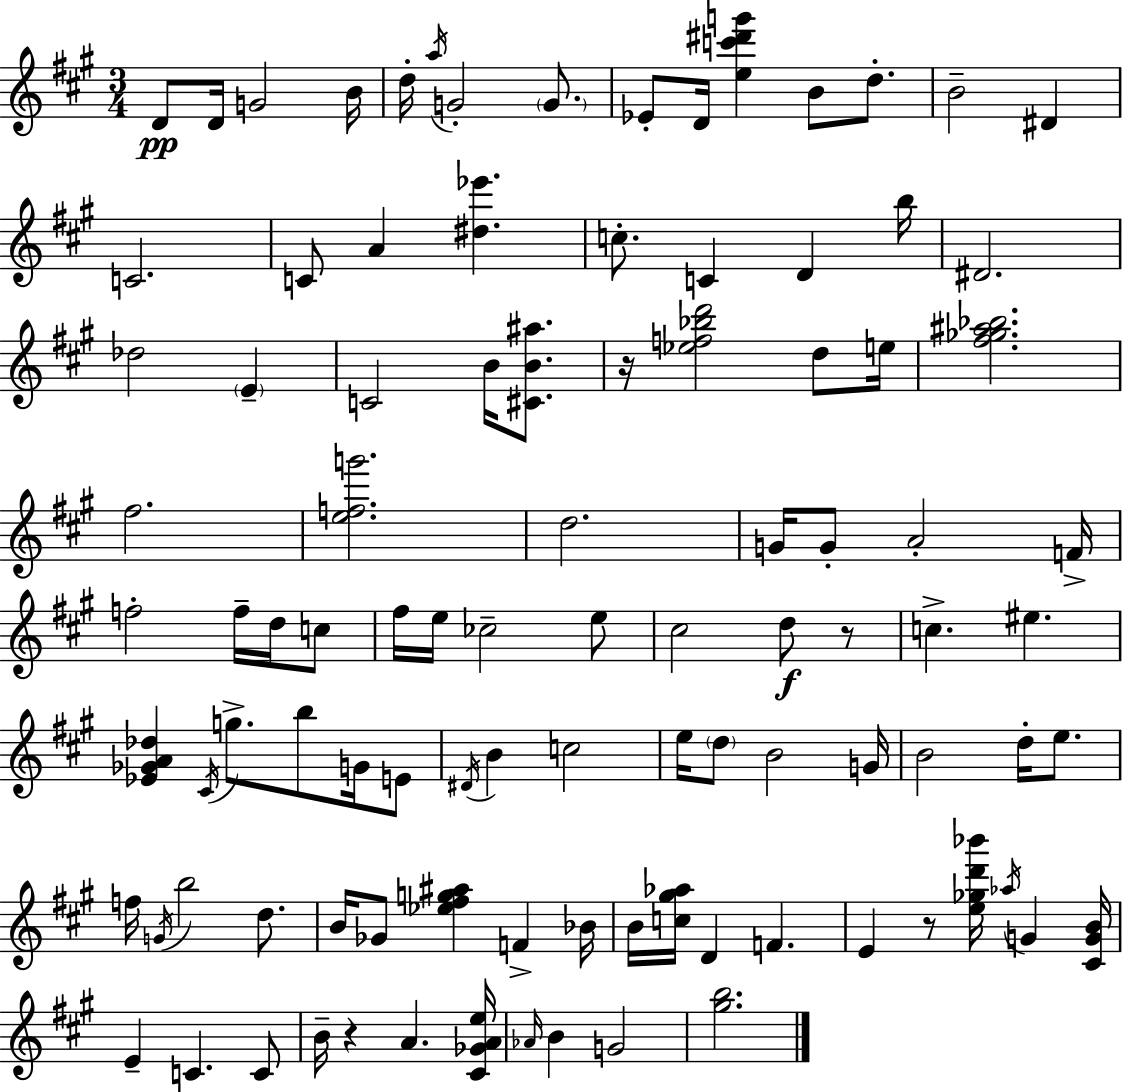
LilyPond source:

{
  \clef treble
  \numericTimeSignature
  \time 3/4
  \key a \major
  d'8\pp d'16 g'2 b'16 | d''16-. \acciaccatura { a''16 } g'2-. \parenthesize g'8. | ees'8-. d'16 <e'' c''' dis''' g'''>4 b'8 d''8.-. | b'2-- dis'4 | \break c'2. | c'8 a'4 <dis'' ees'''>4. | c''8.-. c'4 d'4 b''16 | dis'2. | \break des''2 \parenthesize e'4-- | c'2 b'16 <cis' b' ais''>8. | r16 <ees'' f'' bes'' d'''>2 d''8 e''16 | <fis'' ges'' ais'' bes''>2. | \break fis''2. | <e'' f'' g'''>2. | d''2. | g'16 g'8-. a'2-. f'16-> | \break f''2-. f''16-- d''16 c''8 | fis''16 e''16 ces''2-- e''8 | cis''2 d''8\f r8 | c''4.-> eis''4. | \break <ees' ges' a' des''>4 \acciaccatura { cis'16 } g''8.-> b''8 g'16 e'8 | \acciaccatura { dis'16 } b'4 c''2 | e''16 \parenthesize d''8 b'2 g'16 | b'2 d''16-. e''8. | \break f''16 \acciaccatura { g'16 } b''2 d''8. | b'16 ges'8 <ees'' fis'' g'' ais''>4 f'4-> bes'16 | b'16 <c'' gis'' aes''>16 d'4 f'4. | e'4 r8 <e'' ges'' d''' bes'''>16 \acciaccatura { aes''16 } g'4 <cis' g' b'>16 | \break e'4-- c'4. c'8 | b'16-- r4 a'4. <cis' ges' a' e''>16 | \grace { aes'16 } b'4 g'2 | <gis'' b''>2. | \break \bar "|."
}